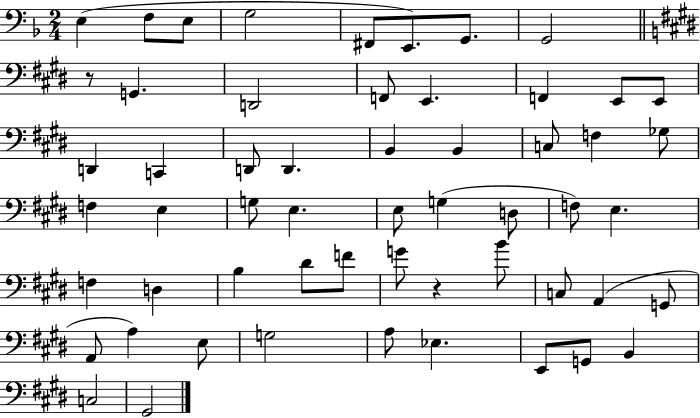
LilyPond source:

{
  \clef bass
  \numericTimeSignature
  \time 2/4
  \key f \major
  e4( f8 e8 | g2 | fis,8 e,8.) g,8. | g,2 | \break \bar "||" \break \key e \major r8 g,4. | d,2 | f,8 e,4. | f,4 e,8 e,8 | \break d,4 c,4 | d,8 d,4. | b,4 b,4 | c8 f4 ges8 | \break f4 e4 | g8 e4. | e8 g4( d8 | f8) e4. | \break f4 d4 | b4 dis'8 f'8 | g'8 r4 b'8 | c8 a,4( g,8 | \break a,8 a4) e8 | g2 | a8 ees4. | e,8 g,8 b,4 | \break c2 | gis,2 | \bar "|."
}